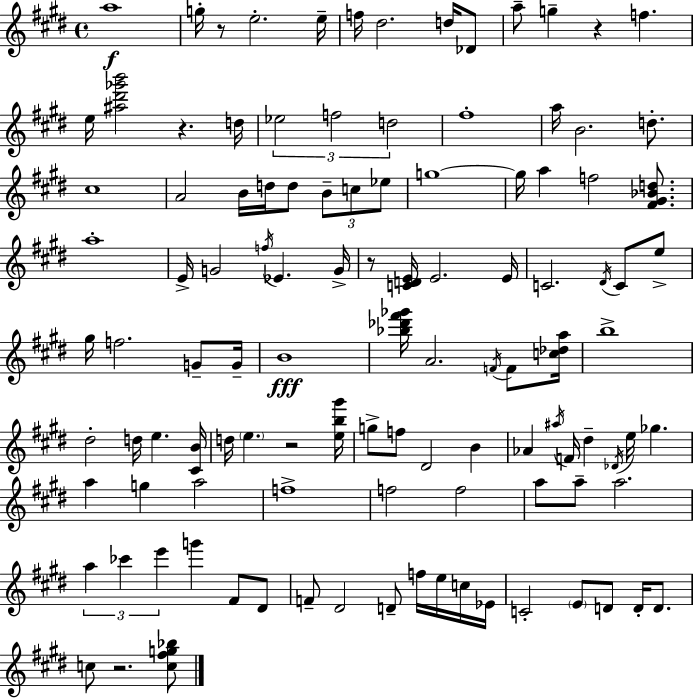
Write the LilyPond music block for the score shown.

{
  \clef treble
  \time 4/4
  \defaultTimeSignature
  \key e \major
  a''1\f | g''16-. r8 e''2.-. e''16-- | f''16 dis''2. d''16 des'8 | a''8-- g''4-- r4 f''4. | \break e''16 <ais'' dis''' ges''' b'''>2 r4. d''16 | \tuplet 3/2 { ees''2 f''2 d''2 } | fis''1-. | a''16 b'2. d''8.-. | \break cis''1 | a'2 b'16 d''16 d''8 \tuplet 3/2 { b'8-- c''8 ees''8 } | g''1~ | g''16 a''4 f''2 <fis' gis' bes' d''>8. | \break a''1-. | e'16-> g'2 \acciaccatura { f''16 } ees'4. g'16-> | r8 <c' d' e'>16 e'2. e'16 | c'2. \acciaccatura { dis'16 } c'8 e''8-> | \break gis''16 f''2. g'8-- g'16-- | b'1\fff | <bes'' des''' fis''' ges'''>16 a'2. \acciaccatura { f'16 } f'8 <c'' des'' a''>16 | b''1-> | \break dis''2-. d''16 e''4. <cis' b'>16 | d''16 \parenthesize e''4. r2 <e'' b'' gis'''>16 | g''8-> f''8 dis'2 b'4 | aes'4 \acciaccatura { ais''16 } f'16 dis''4-- \acciaccatura { des'16 } e''16 ges''4. | \break a''4 g''4 a''2 | f''1-> | f''2 f''2 | a''8 a''8-- a''2. | \break \tuplet 3/2 { a''4 ces'''4 e'''4 } g'''4 fis'8 dis'8 | f'8-- dis'2 d'8-- f''16 e''16 c''16 ees'16 | c'2-. \parenthesize e'8 d'8 d'16-. d'8. | c''8 r2. <c'' fis'' g'' bes''>8 | \break \bar "|."
}